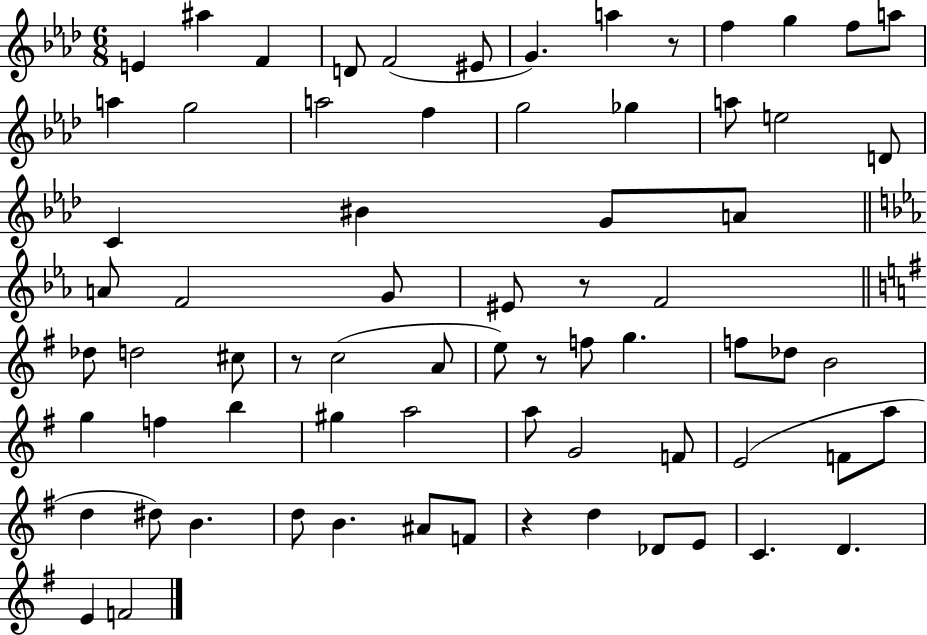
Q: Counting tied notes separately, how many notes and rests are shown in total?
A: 71